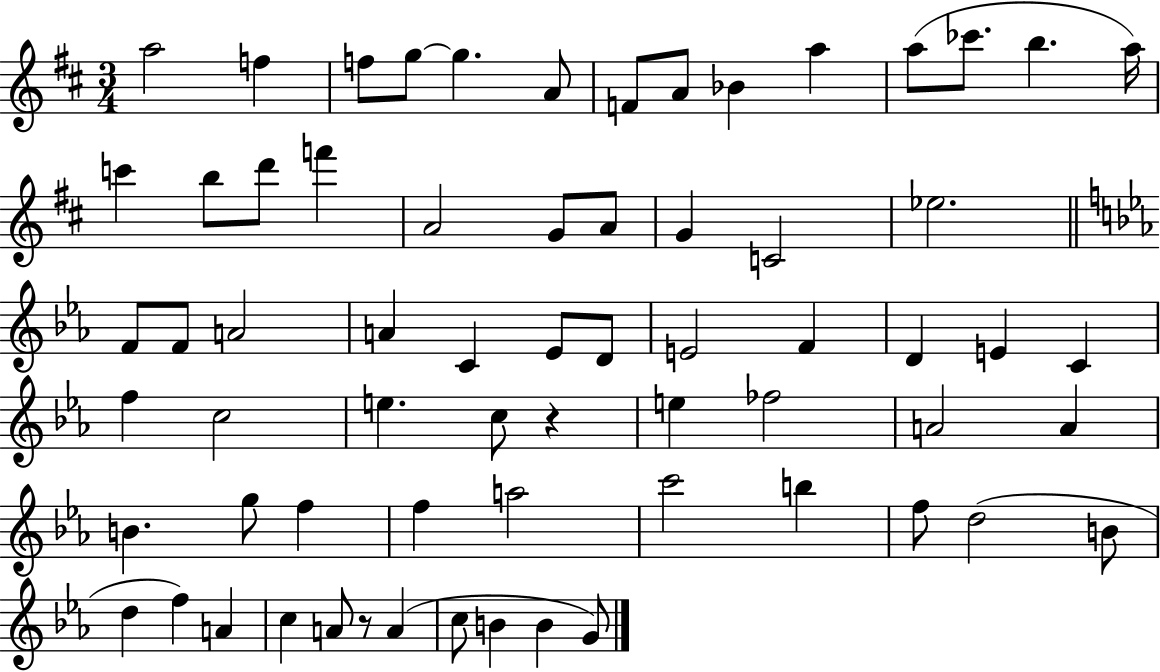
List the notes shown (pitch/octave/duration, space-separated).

A5/h F5/q F5/e G5/e G5/q. A4/e F4/e A4/e Bb4/q A5/q A5/e Cb6/e. B5/q. A5/s C6/q B5/e D6/e F6/q A4/h G4/e A4/e G4/q C4/h Eb5/h. F4/e F4/e A4/h A4/q C4/q Eb4/e D4/e E4/h F4/q D4/q E4/q C4/q F5/q C5/h E5/q. C5/e R/q E5/q Fb5/h A4/h A4/q B4/q. G5/e F5/q F5/q A5/h C6/h B5/q F5/e D5/h B4/e D5/q F5/q A4/q C5/q A4/e R/e A4/q C5/e B4/q B4/q G4/e